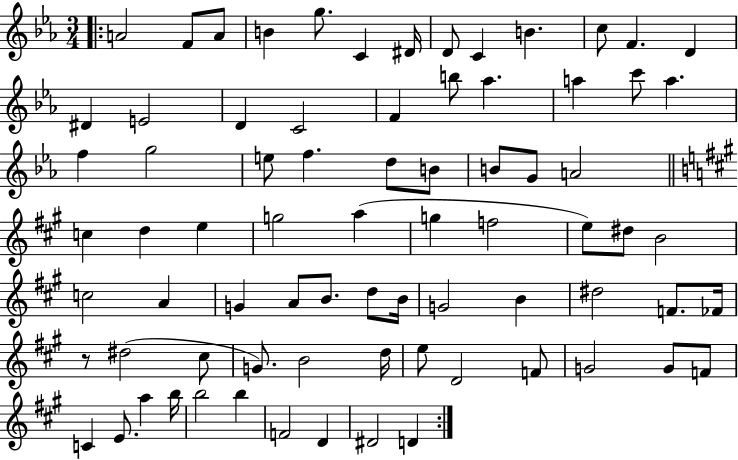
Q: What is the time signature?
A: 3/4